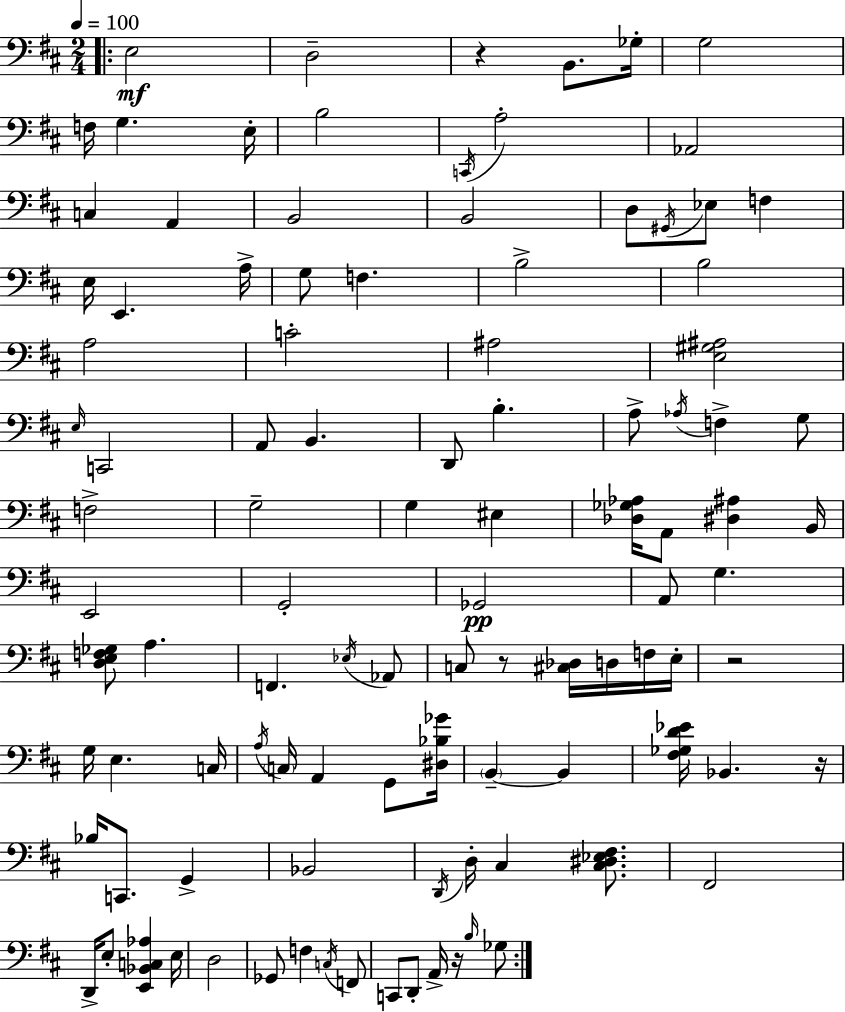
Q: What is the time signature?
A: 2/4